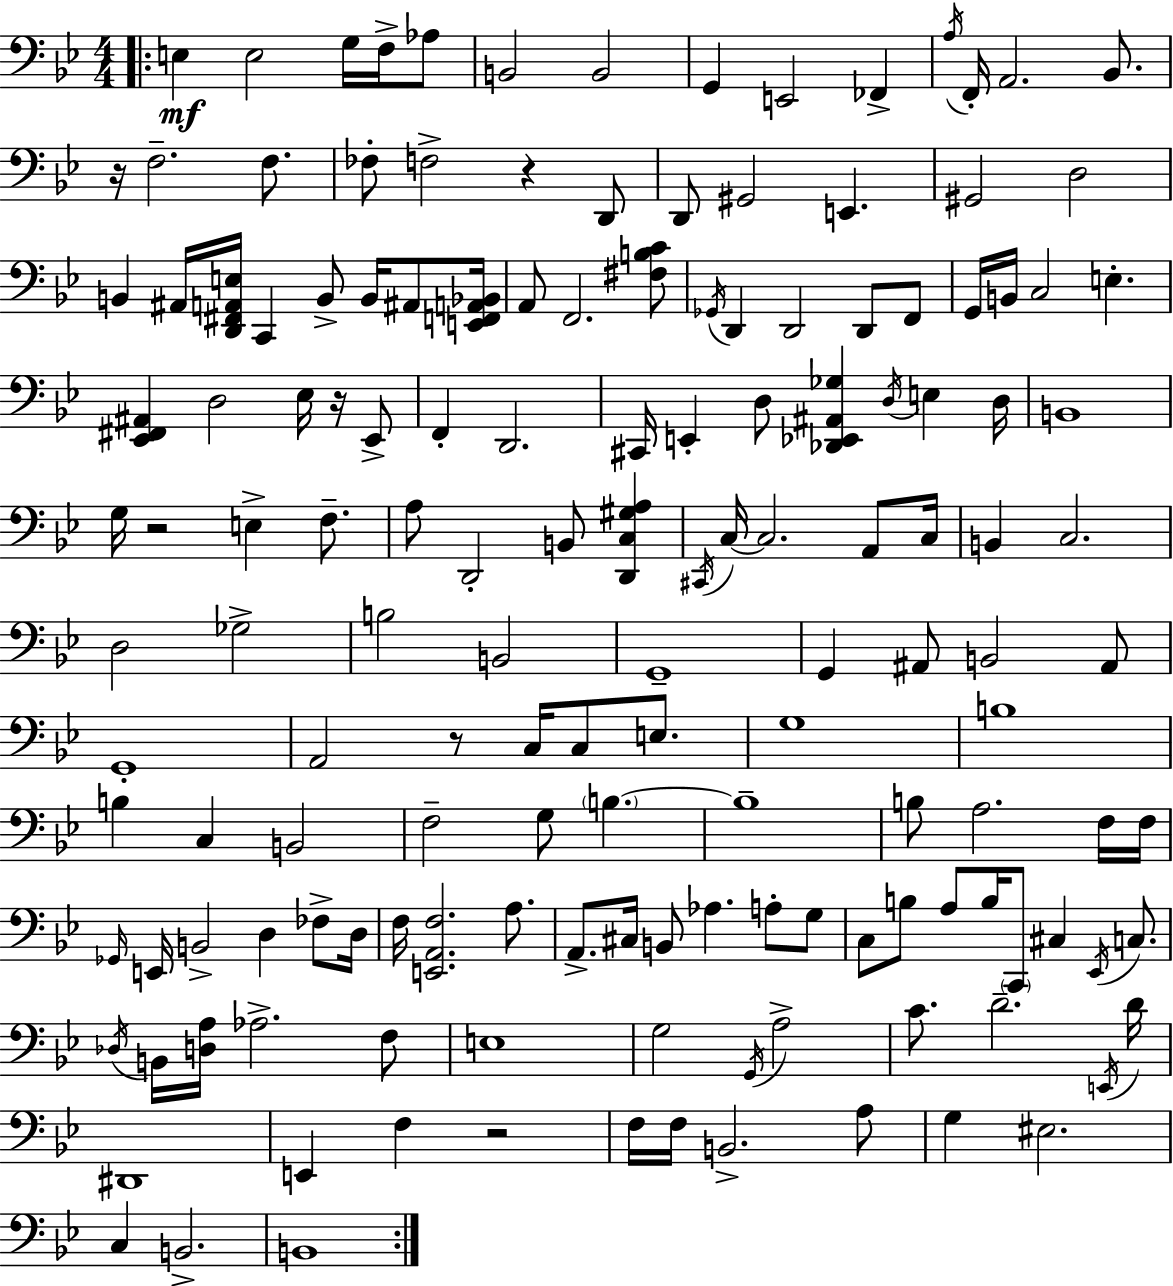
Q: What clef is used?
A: bass